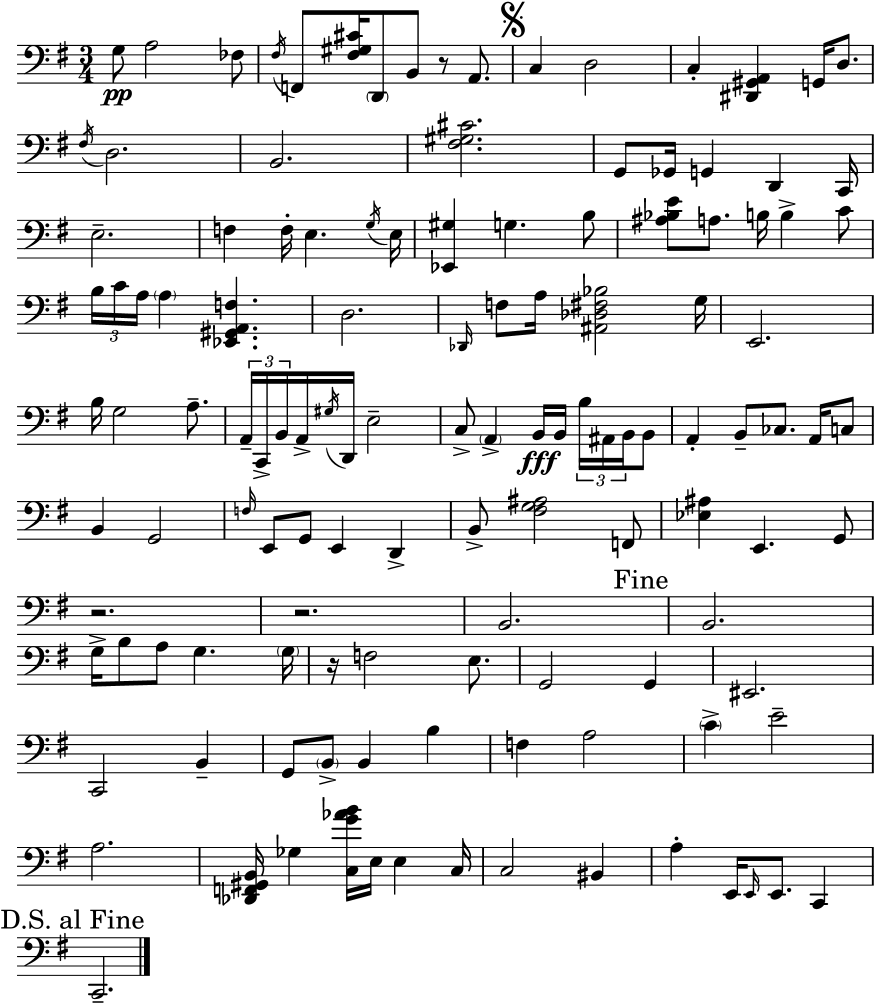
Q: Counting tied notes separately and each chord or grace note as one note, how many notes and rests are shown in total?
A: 127